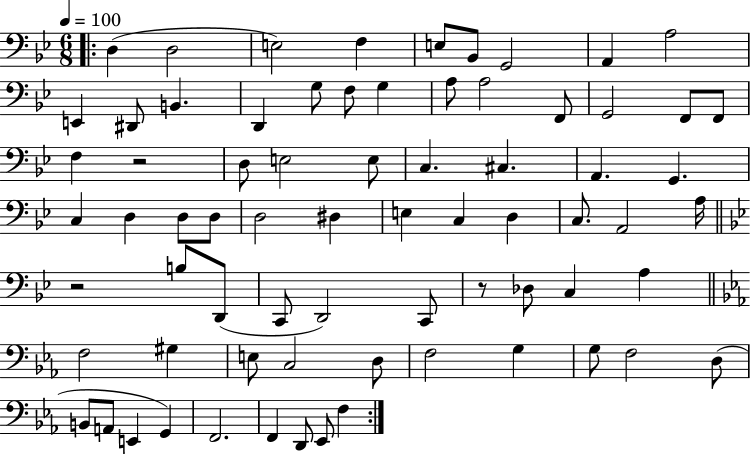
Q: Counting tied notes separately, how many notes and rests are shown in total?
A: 72